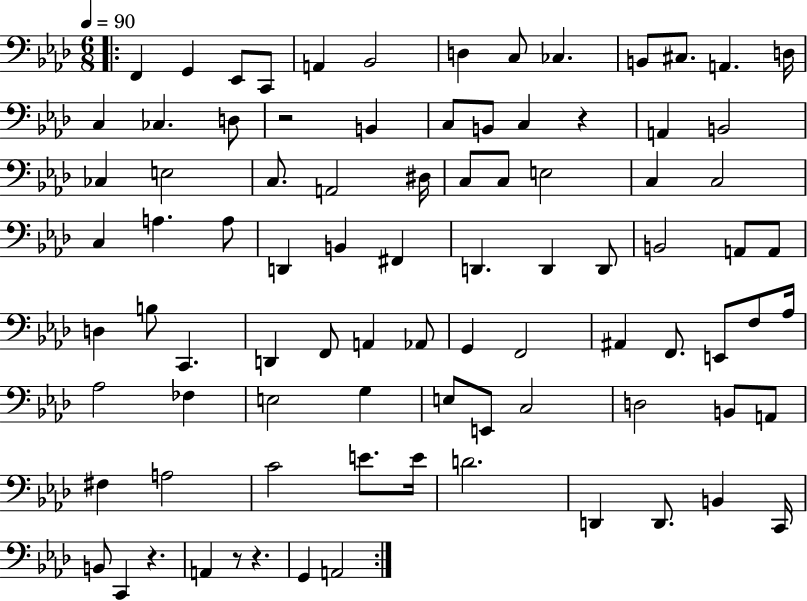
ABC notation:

X:1
T:
M:6/8
L:1/8
Q:1/4=90
K:Ab clef=bass
|: F,,2 G,,2 E,, C,, | =A,,2 B,,4 | =D,2 C, _C,3 | =B,, ^C,3/2 =A,,3 =D,/2 |
C,2 _C,3 =D, | z4 =B,,2 | C, =B,, C,2 z2 | =A,,2 =B,,4 |
_C,2 =E,4 | C,3/2 =A,,4 ^D,/2 | C, C, =E,4 | C,2 C,4 |
C,2 =A,3 =A, | =D,,2 =B,,2 ^F,,2 | =D,,3 =D,,2 =D,, | =B,,4 =A,, =A,, |
=D,2 =B, C,,3 | =D,,2 F,, =A,,2 _A,, | G,,2 F,,4 | ^A,,2 F,,3/2 =E,, F, _A,/2 |
A,4 _F,2 | =E,4 G,2 | =E, =E,, C,4 | =D,4 =B,, =A,, |
^F,2 =A,4 | C4 =E3/2 =E/2 | =D6 | =D,,2 =D,,3/2 =B,,2 C,,/2 |
=B,, C,,2 z3 | =A,,2 z z3 | G,,2 =A,,4 :|